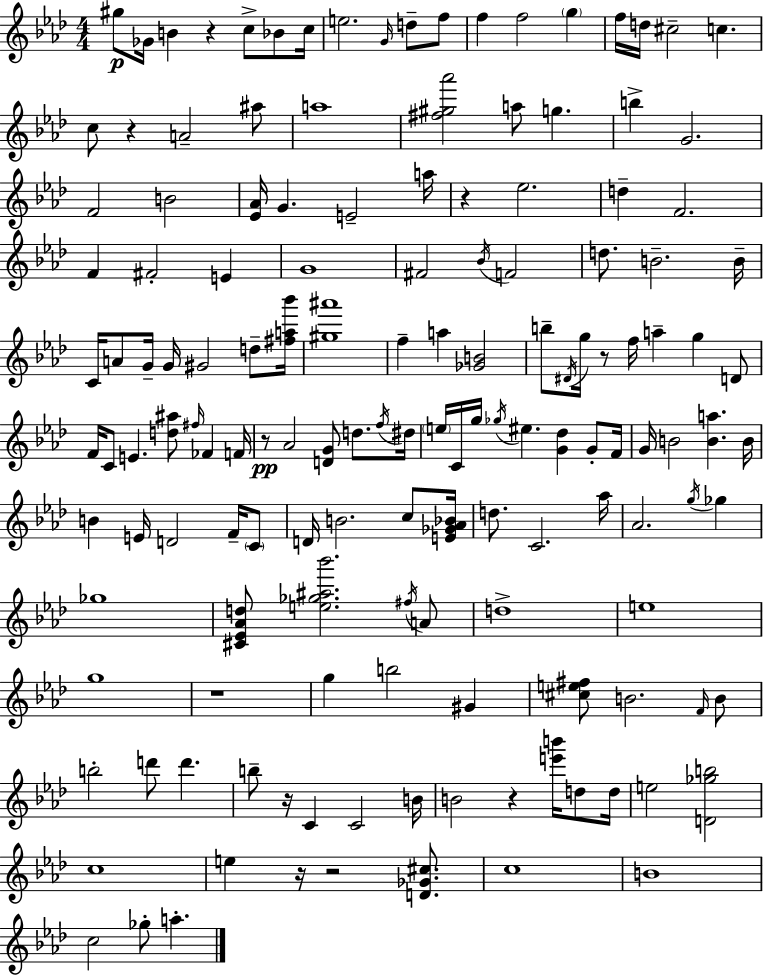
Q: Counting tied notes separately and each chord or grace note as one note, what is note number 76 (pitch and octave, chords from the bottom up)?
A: E5